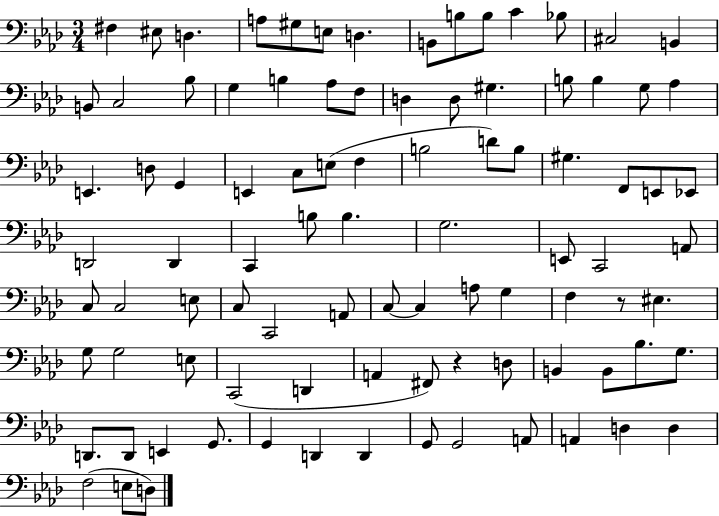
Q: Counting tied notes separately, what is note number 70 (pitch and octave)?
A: F#2